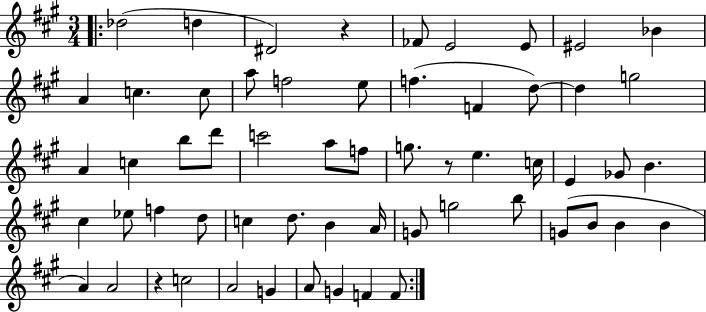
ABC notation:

X:1
T:
M:3/4
L:1/8
K:A
|: (_d4 =d2 | ^D4) z2 | _F E4 E | ^E4 _B2 |
A2 =c3 =c | a =f4 e | (=f3 =F2 d-) | d2 =g4 |
A2 =c2 b d' | =c'4 a =f | =g3/2 z e3 =c/2 | E2 _G B3 |
c2 _e =f2 d | =c2 d3/2 B2 A/2 | =G =g4 b | (=G B B2 B2 |
A2) A4 | z2 =c4 | A4 =G2 | A =G2 =F2 =F :|